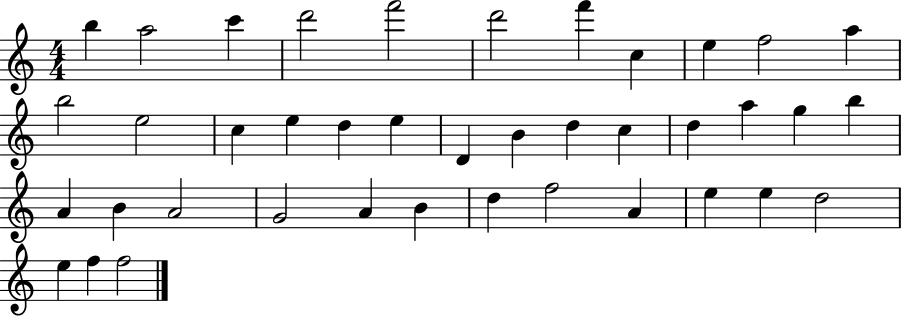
{
  \clef treble
  \numericTimeSignature
  \time 4/4
  \key c \major
  b''4 a''2 c'''4 | d'''2 f'''2 | d'''2 f'''4 c''4 | e''4 f''2 a''4 | \break b''2 e''2 | c''4 e''4 d''4 e''4 | d'4 b'4 d''4 c''4 | d''4 a''4 g''4 b''4 | \break a'4 b'4 a'2 | g'2 a'4 b'4 | d''4 f''2 a'4 | e''4 e''4 d''2 | \break e''4 f''4 f''2 | \bar "|."
}